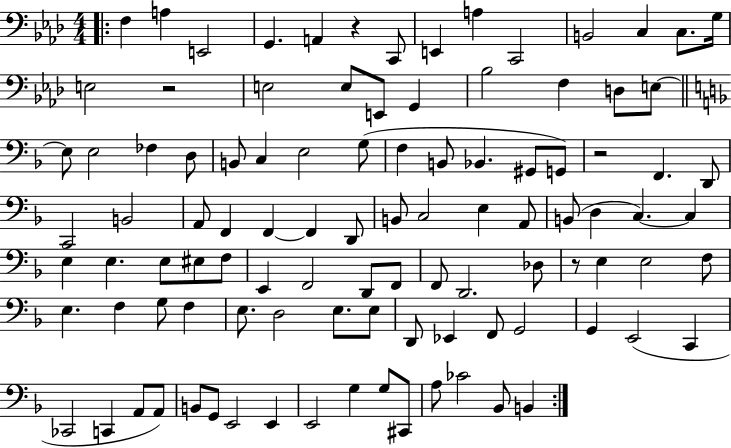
{
  \clef bass
  \numericTimeSignature
  \time 4/4
  \key aes \major
  \repeat volta 2 { \bar ".|:" f4 a4 e,2 | g,4. a,4 r4 c,8 | e,4 a4 c,2 | b,2 c4 c8. g16 | \break e2 r2 | e2 e8 e,8 g,4 | bes2 f4 d8 e8~ | \bar "||" \break \key d \minor e8 e2 fes4 d8 | b,8 c4 e2 g8( | f4 b,8 bes,4. gis,8 g,8) | r2 f,4. d,8 | \break c,2 b,2 | a,8 f,4 f,4~ f,4 d,8 | b,8 c2 e4 a,8 | b,8( d4 c4.~) c4 | \break e4 e4. e8 eis8 f8 | e,4 f,2 d,8 f,8 | f,8 d,2. des8 | r8 e4 e2 f8 | \break e4. f4 g8 f4 | e8. d2 e8. e8 | d,8 ees,4 f,8 g,2 | g,4 e,2( c,4 | \break ces,2 c,4 a,8 a,8) | b,8 g,8 e,2 e,4 | e,2 g4 g8 cis,8 | a8 ces'2 bes,8 b,4 | \break }
}